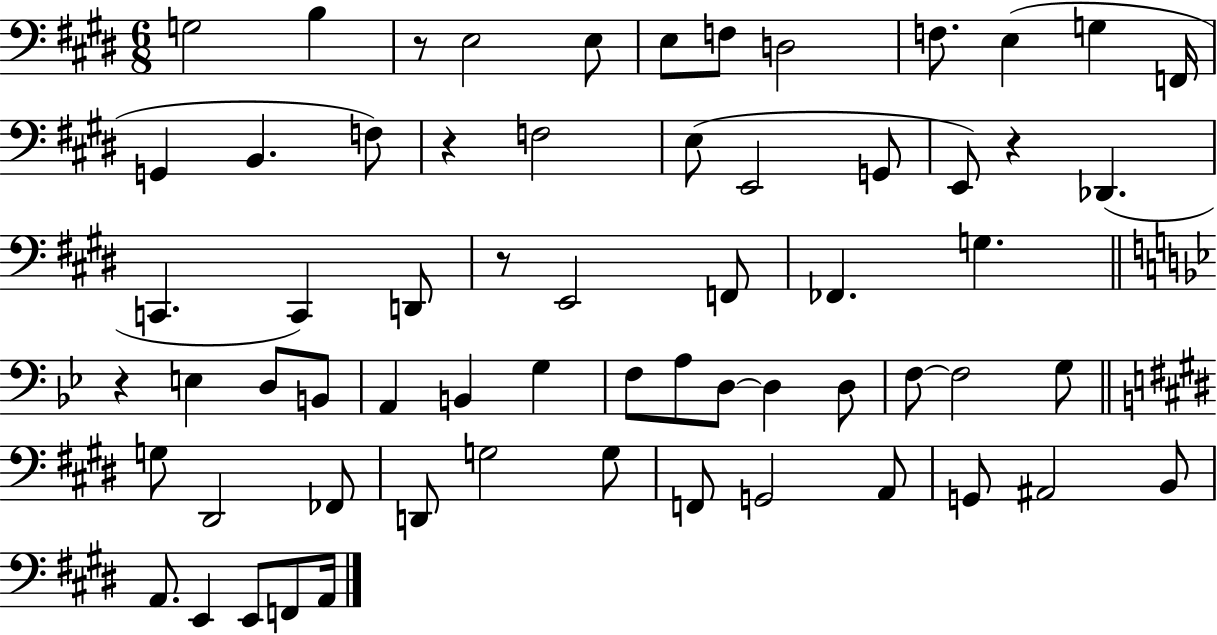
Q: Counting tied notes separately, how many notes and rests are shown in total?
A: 63